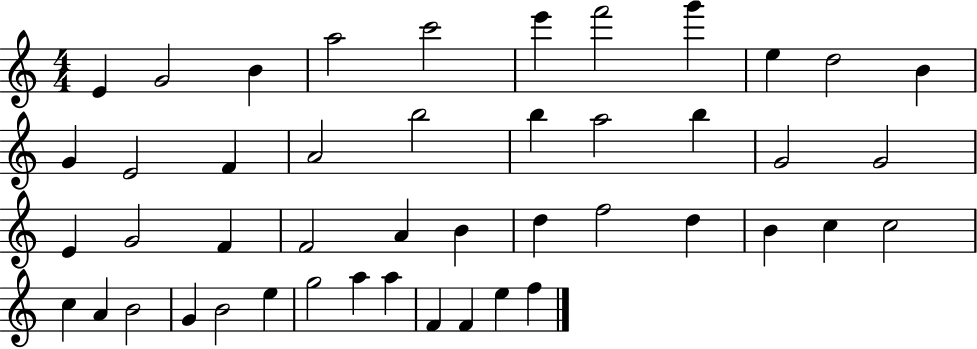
E4/q G4/h B4/q A5/h C6/h E6/q F6/h G6/q E5/q D5/h B4/q G4/q E4/h F4/q A4/h B5/h B5/q A5/h B5/q G4/h G4/h E4/q G4/h F4/q F4/h A4/q B4/q D5/q F5/h D5/q B4/q C5/q C5/h C5/q A4/q B4/h G4/q B4/h E5/q G5/h A5/q A5/q F4/q F4/q E5/q F5/q